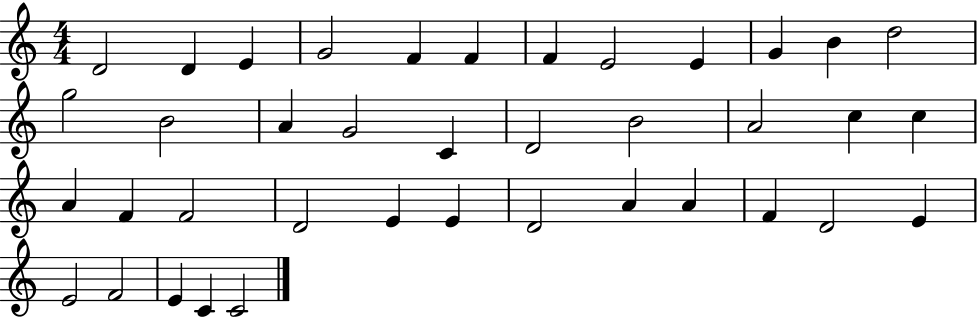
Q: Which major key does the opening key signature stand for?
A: C major